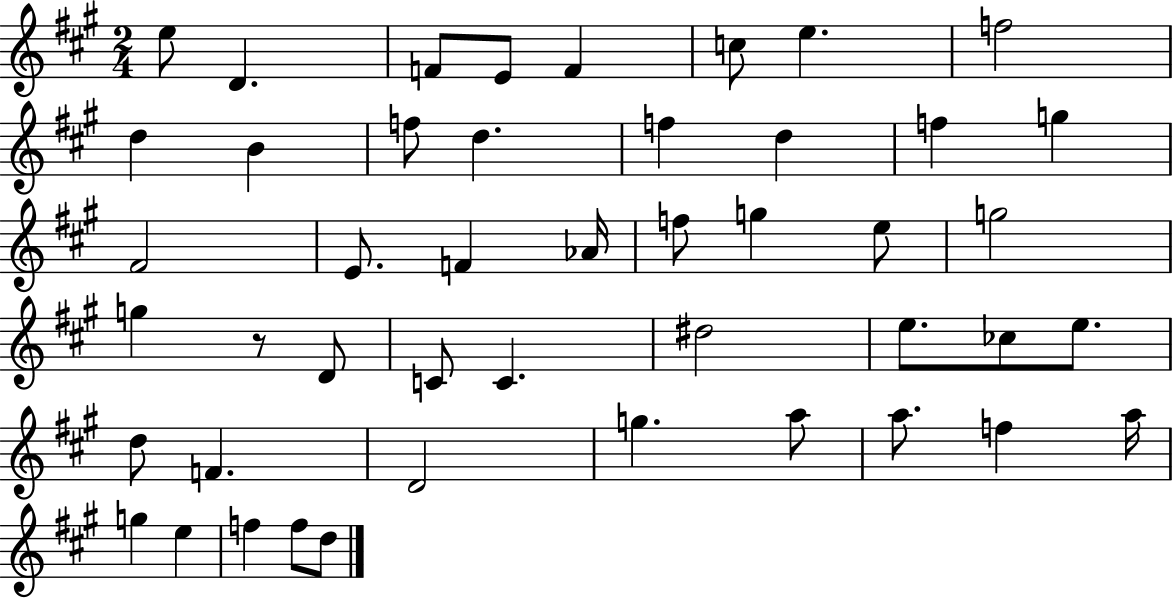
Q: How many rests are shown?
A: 1